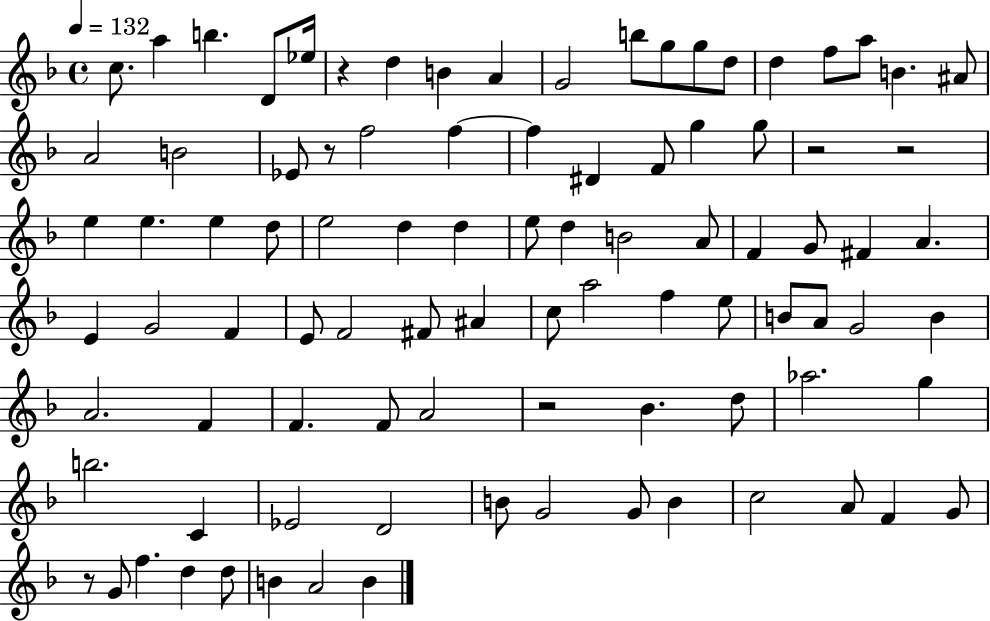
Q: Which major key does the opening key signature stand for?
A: F major